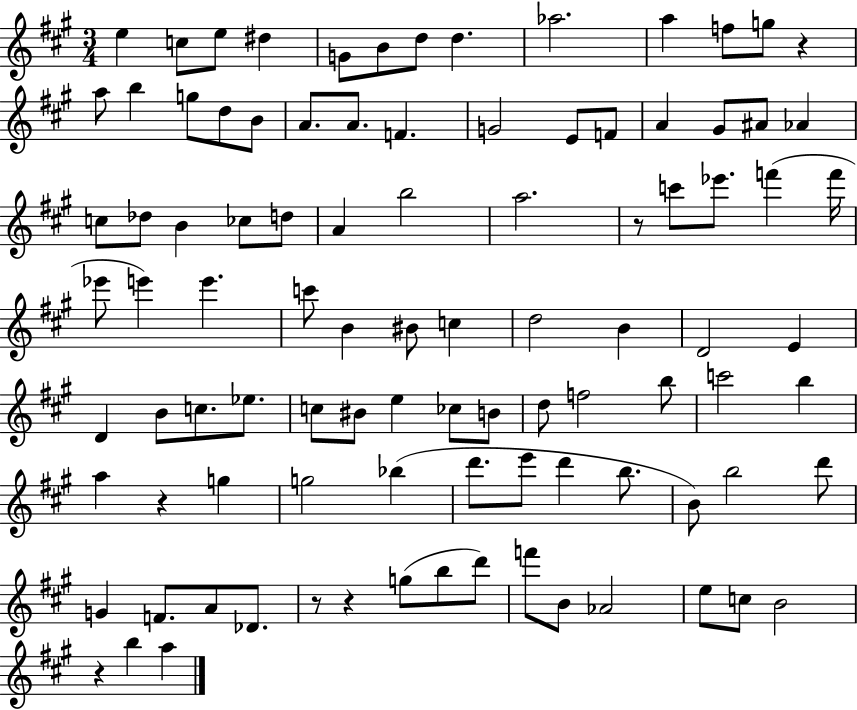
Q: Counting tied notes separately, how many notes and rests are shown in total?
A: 96